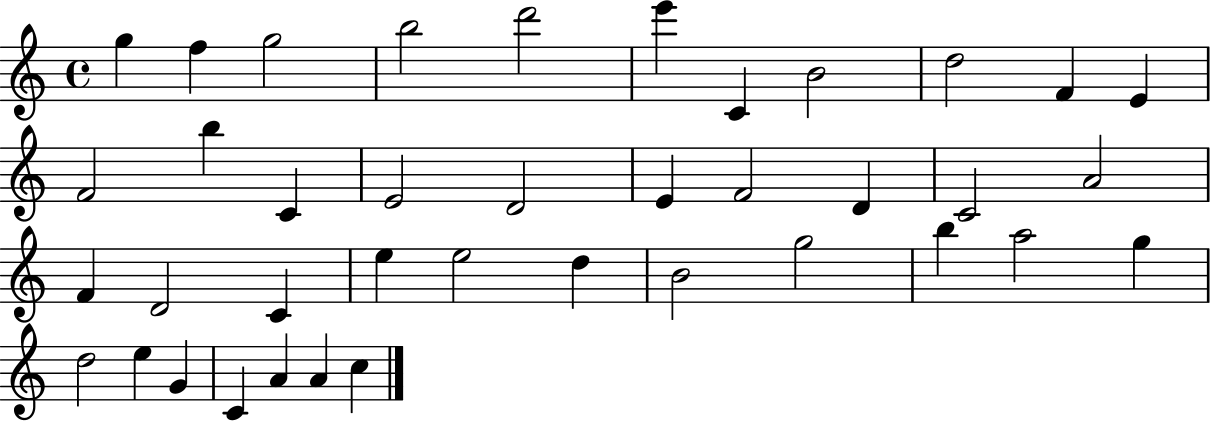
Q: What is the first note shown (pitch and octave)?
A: G5